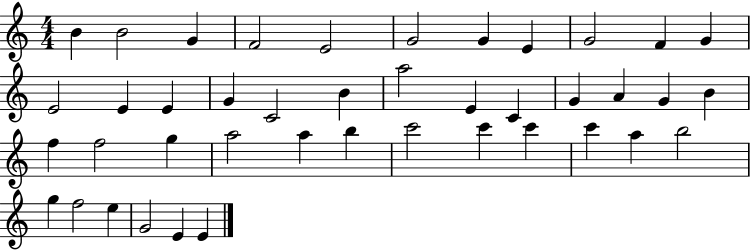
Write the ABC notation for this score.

X:1
T:
M:4/4
L:1/8
K:C
B2 B4 G2 | F4 E4 | G4 G2 E2 | G4 F2 G2 |
E4 E2 E2 | G2 C4 B2 | a4 E2 C2 | G2 A2 G2 B2 |
f2 f4 g2 | a4 a2 b2 | c'4 c'2 c'2 | c'2 a2 b4 |
g2 f4 e2 | G4 E2 E2 |]